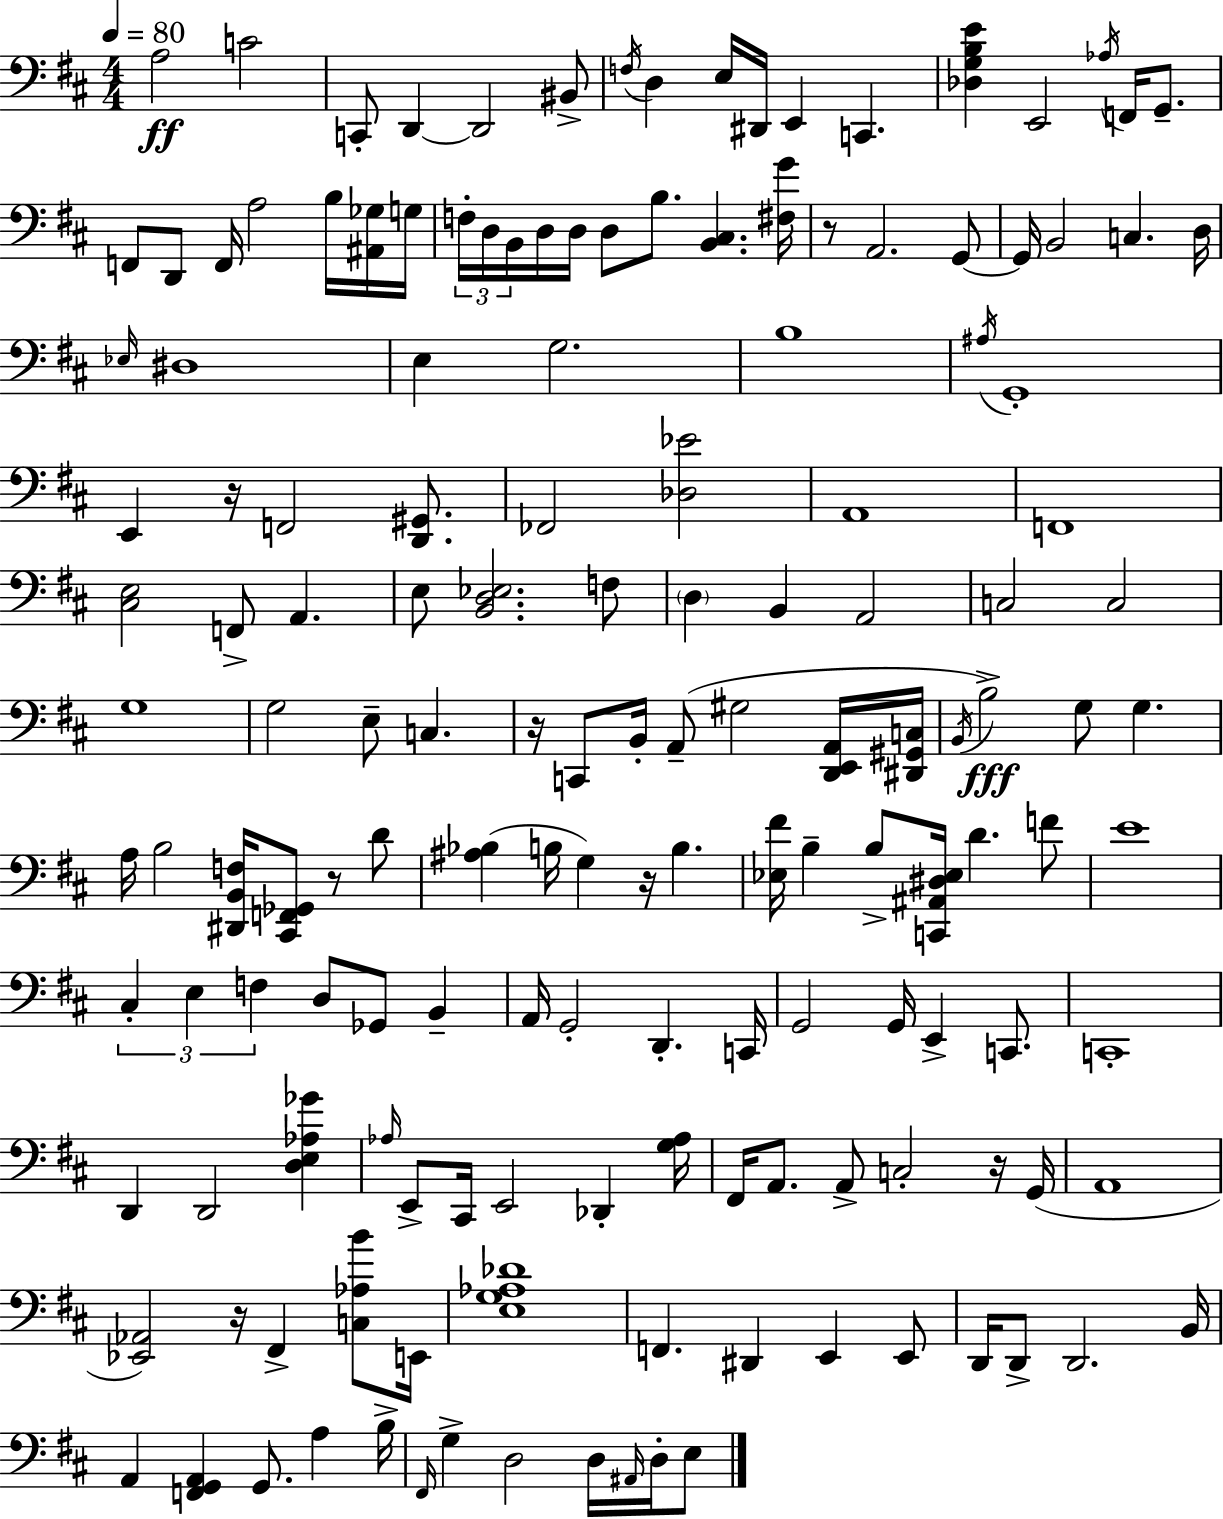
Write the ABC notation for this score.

X:1
T:
M:4/4
L:1/8
Q:1/4=80
K:D clef=bass
!ff!A,4 =C4 | .=C,, D,,2- D,,4 !accent!^B,, | {/=F,/2} D,2 E,/2 ^D,,/2 E,,2 =C,,3 | [_D,G,B,E]2 E,,4 {/_A,/2} =F,,/2 !tenuto!G,,3/2 |
=F,, D,, =F,,/2 A,4 B,/2 [^A,,_G,]/2 =G,/2 | (3.=F,/2 D,/2 B,,/2 D,/2 D,/2 D, B,3/2 [B,,C,]3 [^F,G]/2 | z A,,6 G,,- | G,,/2 B,,4 =C,3 D,/2 |
{_E,/2} ^D,8 | E,2 G,6 | B,8 | {/^A,/2} .G,,8 |
E,,2 z/2 =F,,4 [D,,^G,,]3/2 | _F,,4 [_D,_E]4 | A,,8 | =F,,8 |
[C,E,]4 !accent!=F,, A,,3 | E, [B,,D,_E,]6 =F, | D,2 B,,2 A,,4 | =C,4 =C,4 |
G,8 | G,4 !tenuto!E, =C,3 | z/2 =C,, .B,,/2 (!tenuto!A,, ^G,4 [D,,E,,A,,]/2 [^D,,^G,,=C,]/2 | {/B,,/2} !fff!!accent!B,4) G, G,3 |
A,/2 B,4 [^D,,B,,=F,]/2 [C,,=F,,_G,,] z =D | ([^A,_B,]2 =B,/2 G,2) z/2 =B,3 | [_E,F]/2 !tenuto!B,2 !accent!B, [=C,,^A,,^D,_E,]/2 =D3 =F | E8 |
(3.C,2 E,2 =F,2 D, _G,, !tenuto!B,,2 | A,,/2 .G,,4 .D,,3 =C,,/2 | G,,4 G,,/2 !accent!E,,2 =C,,3/2 | .=C,,8 |
D,,2 D,,4 [D,E,_A,_G]2 | {_A,/2} !accent!E,, C,,/2 E,,4 ._D,,2 [G,_A,]/2 | F,,/2 A,,3/2 !accent!A,, .=C,4 z/2 (G,,/2 | A,,8 |
[_E,,_A,,]4) z/2 !accent!F,,2 [=C,_A,B] =E,,/2 | [E,G,_A,_D]8 | =F,,3 ^D,,2 E,,2 E,, | D,,/2 !accent!D,, D,,6 B,,/2 |
A,,2 [=F,,G,,A,,]2 G,,3/2 A,2 !accent!B,/2 | {F,,/2} !accent!G,2 D,4 D,/2 {^A,,/2} .D,/2 E, |]